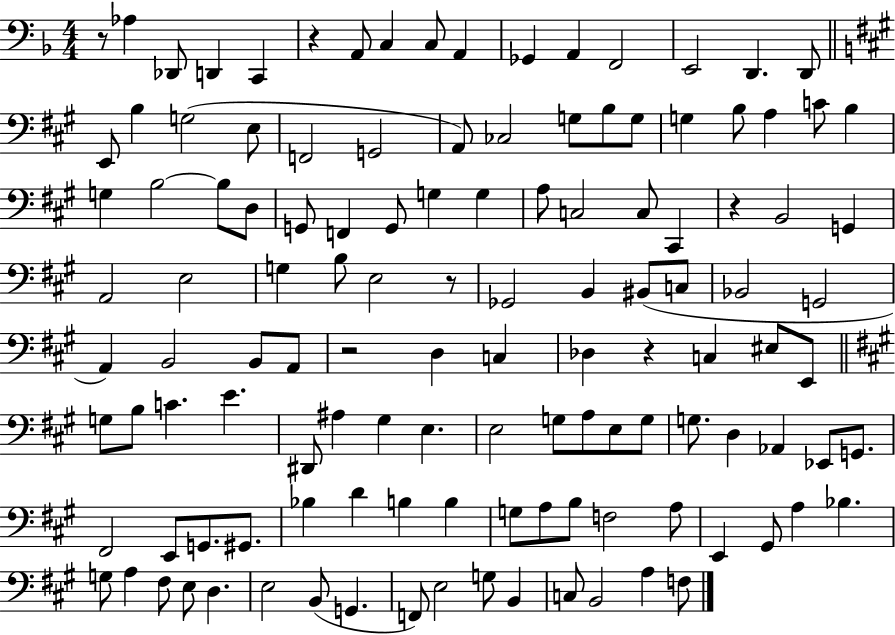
R/e Ab3/q Db2/e D2/q C2/q R/q A2/e C3/q C3/e A2/q Gb2/q A2/q F2/h E2/h D2/q. D2/e E2/e B3/q G3/h E3/e F2/h G2/h A2/e Cb3/h G3/e B3/e G3/e G3/q B3/e A3/q C4/e B3/q G3/q B3/h B3/e D3/e G2/e F2/q G2/e G3/q G3/q A3/e C3/h C3/e C#2/q R/q B2/h G2/q A2/h E3/h G3/q B3/e E3/h R/e Gb2/h B2/q B#2/e C3/e Bb2/h G2/h A2/q B2/h B2/e A2/e R/h D3/q C3/q Db3/q R/q C3/q E#3/e E2/e G3/e B3/e C4/q. E4/q. D#2/e A#3/q G#3/q E3/q. E3/h G3/e A3/e E3/e G3/e G3/e. D3/q Ab2/q Eb2/e G2/e. F#2/h E2/e G2/e. G#2/e. Bb3/q D4/q B3/q B3/q G3/e A3/e B3/e F3/h A3/e E2/q G#2/e A3/q Bb3/q. G3/e A3/q F#3/e E3/e D3/q. E3/h B2/e G2/q. F2/e E3/h G3/e B2/q C3/e B2/h A3/q F3/e